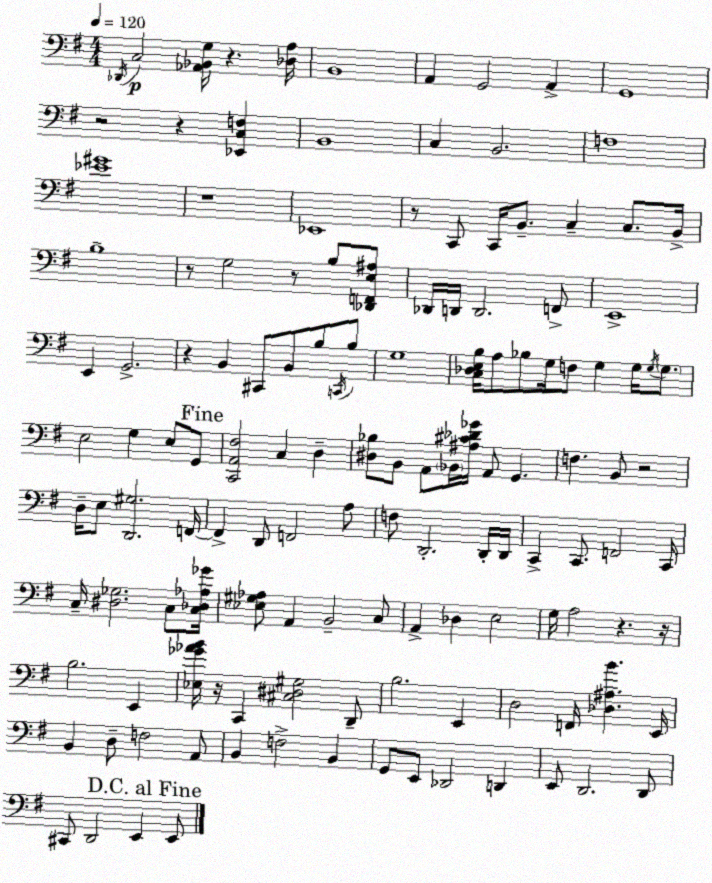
X:1
T:
M:4/4
L:1/8
Q:1/4=120
K:G clef=bass
{/_D,,/2} !p!C,4 [_A,,_B,,G,]/2 z3 [_D,=A,]/2 | B,,8 | A,,2 G,,4 !accent!A,,2 | G,,8 |
z4 z2 [_E,,C,=F,]2 | B,,8 | C,2 B,,6 | =F,8 |
[_E^G]8 | z8 | _E,,8 | z C,, C,,/2 !tenuto!B,,3/2 !tenuto!C,2 C,3/2 !accent!B,,/2 |
!tenuto!B,8 | z G,4 z B, [_D,,=F,,E,^A,] | _D,,/2 =D,,/2 =D,,6 !accent!=F,, | !accent!E,,8 |
E,,2 !accent!G,,6 | z2 B,,2 ^C,, B,, B, {/=C,,/2} B, | G,8 | [C,_D,E,B,]/2 A, _B, G,/2 =F, G,2 G,/2 {/G,/2} G,3/2 |
E,4 G,2 E, G,, "^Fine"| [C,,A,,F,]4 C,2 !tenuto!D,2 | [^D,_B,] =B,, A,, _B,,/2 [^A,^C_D_G]/2 =A,, =G,,3 | =F,3 B,, z4 |
!tenuto!D,/2 E, [D,,^G,]6 =F,,/2- | !accent!=F,,2 D,, =F,,4 A, | =F, .D,,6 .D,,/2 D,,/2 | !accent!C,,2 C,,3/2 =F,,4 C,,/2 |
!tenuto!C,/2 [^D,_G,]6 C, [C,_D,_A,_G]/2 | [_E,^G,_A,] =A,,2 !tenuto!B,,4 C, | !accent!A,,2 _D,2 E,4 | G,/2 A,4 z3 z/2 |
B,6 E,,2 | [_E,_G_AB]/2 z/2 C,,2 [^C,^D,^G,]4 !tenuto!=D,, | B,6 E,,2 | D,4 =F,,/2 [_D,^A,B]3 E,,/2 |
B,,2 !tenuto!D, =F,4 A,, | B,,2 !accent!=F,4 B,,2 | G,, E,, _D,,4 =D,,2 | E,, D,,6 D,, |
^C,, D,,4 E,,2 E,, "^D.C. al Fine"|]